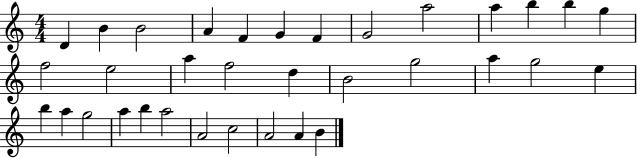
{
  \clef treble
  \numericTimeSignature
  \time 4/4
  \key c \major
  d'4 b'4 b'2 | a'4 f'4 g'4 f'4 | g'2 a''2 | a''4 b''4 b''4 g''4 | \break f''2 e''2 | a''4 f''2 d''4 | b'2 g''2 | a''4 g''2 e''4 | \break b''4 a''4 g''2 | a''4 b''4 a''2 | a'2 c''2 | a'2 a'4 b'4 | \break \bar "|."
}